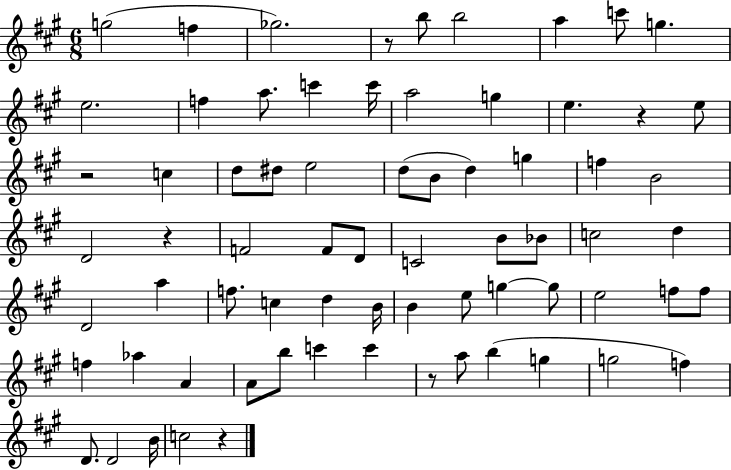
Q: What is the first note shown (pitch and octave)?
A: G5